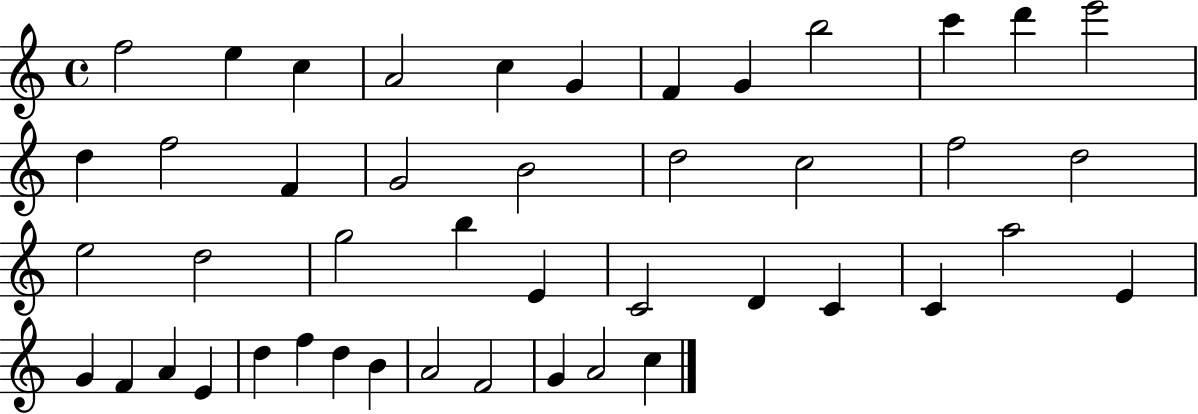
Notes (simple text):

F5/h E5/q C5/q A4/h C5/q G4/q F4/q G4/q B5/h C6/q D6/q E6/h D5/q F5/h F4/q G4/h B4/h D5/h C5/h F5/h D5/h E5/h D5/h G5/h B5/q E4/q C4/h D4/q C4/q C4/q A5/h E4/q G4/q F4/q A4/q E4/q D5/q F5/q D5/q B4/q A4/h F4/h G4/q A4/h C5/q